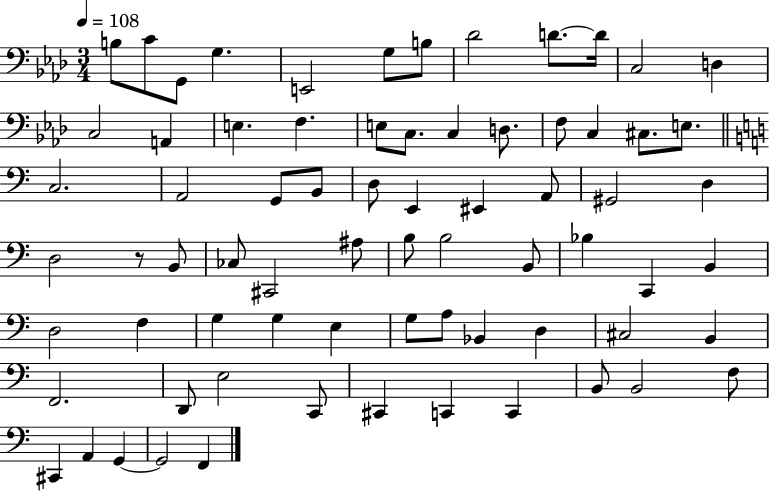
X:1
T:
M:3/4
L:1/8
Q:1/4=108
K:Ab clef=bass
=B, C G,, G,3 | =E,,4 G, =B, | D4 =D3/2- =D/2 | C,4 =D,2 |
C,4 =A,,2 | =E,3 F,3 | =E, C,3/2 C,2 =D,3/2 | F, C,2 ^C,3/2 =E,3/2 ||
K:C clef=bass
C,6 | A,,4 G,, B,, | D, E,,2 ^E,,2 A,, | ^G,,4 D,2 |
D,4 z B,, | _C, ^C,,4 ^A, | B, B,4 B,, | _B,2 C,,2 =B,,2 |
D,4 F,2 | G,2 G,2 E,2 | G, A, _B,,2 D,2 | ^C,4 B,,2 |
F,,6 | D,, E,4 C,, | ^C,,2 =C,,2 =C,,2 | B,, B,,4 F, |
^C,,2 A,,2 G,,2- | G,,4 F,,2 |]